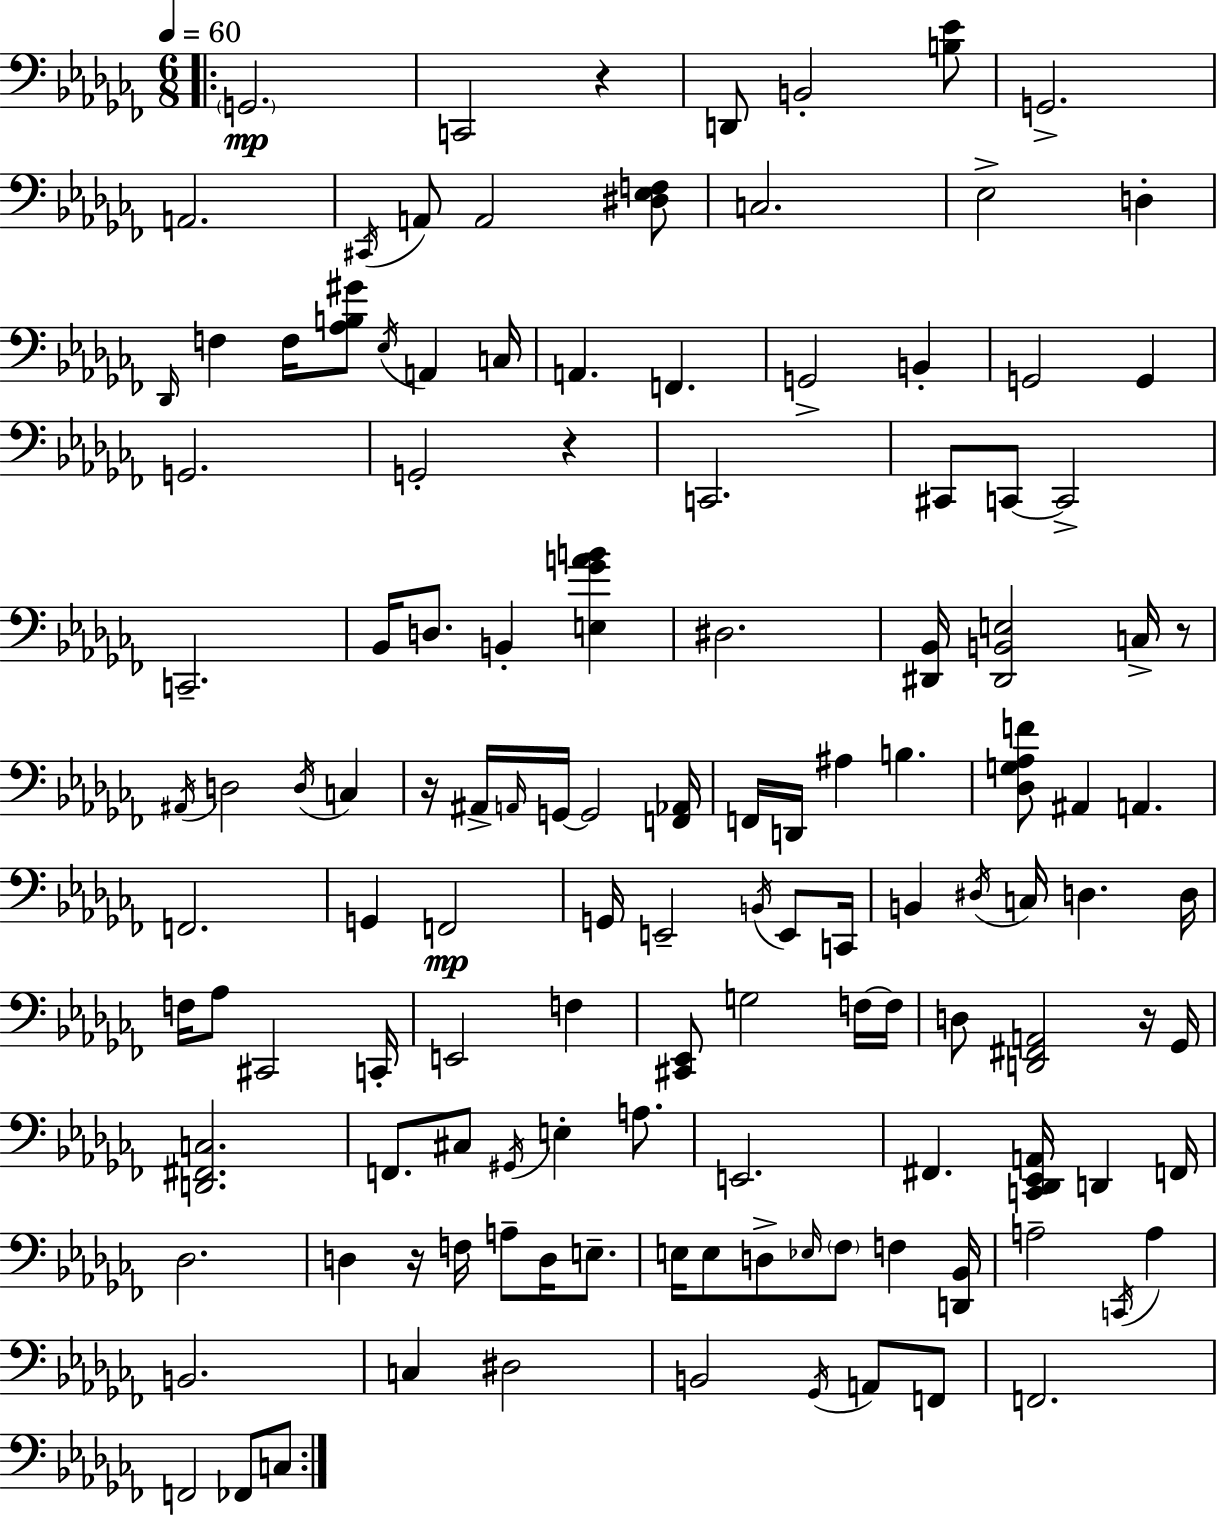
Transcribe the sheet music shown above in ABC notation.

X:1
T:
M:6/8
L:1/8
Q:1/4=60
K:Abm clef=bass
|: !mp!=G,,6 | =C,,4 z2 | =D,, .=B,,4 [=B,E] | !accent!=G,,6 |
=A,,6 | {/^C,,/2} =A,, =A,,4 [^D,E,=F,] | =C,6 | !accent!E,4 .=D,2 |
{D,,/2} =F,2 =F,/2 [A,=B,^G] {/E,/2} =A,,2 =C,/2 | =A,,3 =F,,3 | !accent!=G,,4 .=B,,2 | =G,,4 =G,,2 |
=G,,6 | .=G,,4 z2 | =C,,6 | ^C,, =C,,- !accent!=C,,4 |
!tenuto!=C,,6 | B,,/2 =D,3/2 .=B,,2 [=E,G=A=B]2 | ^D,6 | [^D,,B,,]/2 [^D,,=B,,=E,]4 !accent!=C,/2 z |
{/^A,,/2} =D,4 {/=D,/2} =C,2 | z/2 !accent!^A,,/2 {=A,,/2} =G,,/2- =G,,4 [=F,,_A,,]/2 | =F,,/2 =D,,/2 ^A,2 =B,3 | [D,=G,A,=F] ^A,,2 =A,,3 |
=F,,6 | =G,,2 !mp!=F,,4 | =G,,/2 !tenuto!=E,,4 {/=B,,/2} =E,, =C,,/2 | =B,,2 {/^D,/2} =C,/2 =D,3 =D,/2 |
=F,/2 A, ^C,,4 .=C,,/2 | =E,,4 =F,2 | [^C,,E,,] =G,4 =F,/2- =F,/2 | =D, [=D,,^F,,=A,,]4 z/2 G,,/2 |
[=D,,^F,,=C,]6 | =F,,3/2 ^C, {/^G,,/2} .=E,2 =A,3/2 | =E,,6 | ^F,,3 [=C,,D,,E,,=A,,]/2 =D,,2 =F,,/2 |
D,6 | =D,2 z/2 =F,/2 !tenuto!=A, =D,/2 !tenuto!=E,3/2 | =E,/2 =E, !accent!=D, {_E,/2} F, =F,2 [=D,,B,,]/2 | !tenuto!=A,4 {/=C,,/2} =A,2 |
=B,,6 | =C,2 ^D,4 | =B,,4 {/G,,/2} =A,, =F,, | =F,,6 |
=F,,4 _F,, =C, :|